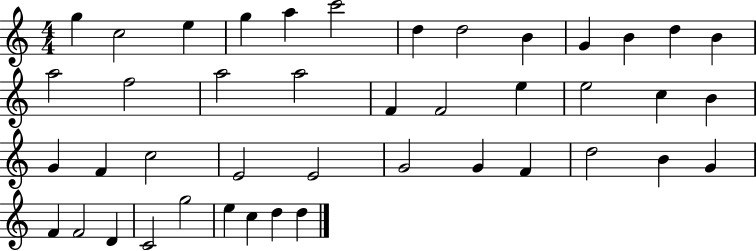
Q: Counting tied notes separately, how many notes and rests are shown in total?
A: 43